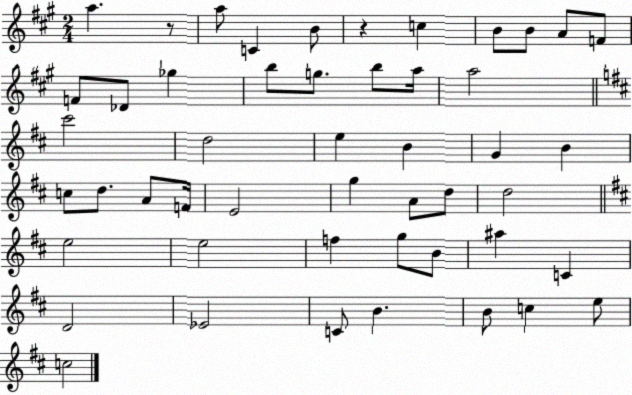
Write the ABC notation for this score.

X:1
T:
M:2/4
L:1/8
K:A
a3 z | a =C2 B | z2 =c2 | B B A =F |
=F _D _g2 | b =g3/2 b a/2 | a4 ||
K:D
c'4 | d4 | e2 B2 | G2 B2 |
=c d3/2 A =F/2 | E4 | g2 A d | d4 ||
K:D
e4 | e4 | =f2 g B | ^a2 =C2 |
D4 | _E4 | =C B3 | B =c2 e |
=c4 |]